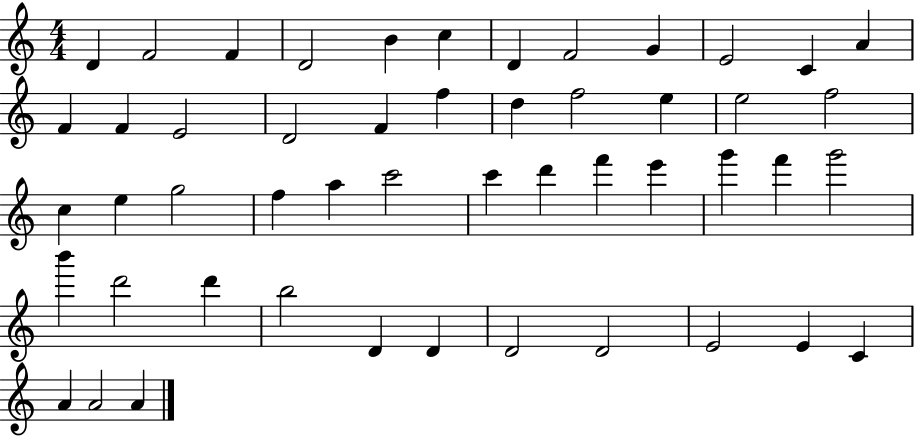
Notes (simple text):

D4/q F4/h F4/q D4/h B4/q C5/q D4/q F4/h G4/q E4/h C4/q A4/q F4/q F4/q E4/h D4/h F4/q F5/q D5/q F5/h E5/q E5/h F5/h C5/q E5/q G5/h F5/q A5/q C6/h C6/q D6/q F6/q E6/q G6/q F6/q G6/h B6/q D6/h D6/q B5/h D4/q D4/q D4/h D4/h E4/h E4/q C4/q A4/q A4/h A4/q